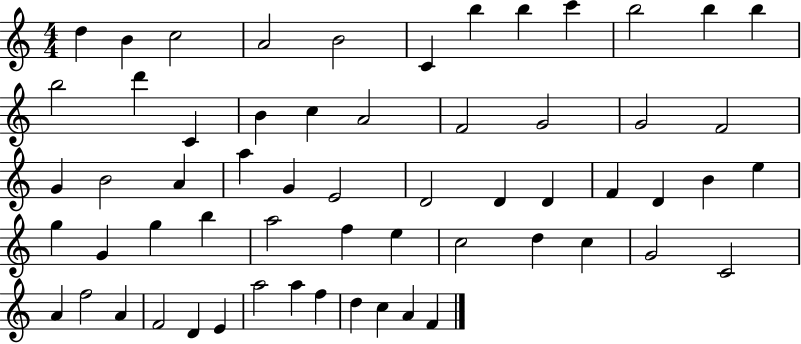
D5/q B4/q C5/h A4/h B4/h C4/q B5/q B5/q C6/q B5/h B5/q B5/q B5/h D6/q C4/q B4/q C5/q A4/h F4/h G4/h G4/h F4/h G4/q B4/h A4/q A5/q G4/q E4/h D4/h D4/q D4/q F4/q D4/q B4/q E5/q G5/q G4/q G5/q B5/q A5/h F5/q E5/q C5/h D5/q C5/q G4/h C4/h A4/q F5/h A4/q F4/h D4/q E4/q A5/h A5/q F5/q D5/q C5/q A4/q F4/q